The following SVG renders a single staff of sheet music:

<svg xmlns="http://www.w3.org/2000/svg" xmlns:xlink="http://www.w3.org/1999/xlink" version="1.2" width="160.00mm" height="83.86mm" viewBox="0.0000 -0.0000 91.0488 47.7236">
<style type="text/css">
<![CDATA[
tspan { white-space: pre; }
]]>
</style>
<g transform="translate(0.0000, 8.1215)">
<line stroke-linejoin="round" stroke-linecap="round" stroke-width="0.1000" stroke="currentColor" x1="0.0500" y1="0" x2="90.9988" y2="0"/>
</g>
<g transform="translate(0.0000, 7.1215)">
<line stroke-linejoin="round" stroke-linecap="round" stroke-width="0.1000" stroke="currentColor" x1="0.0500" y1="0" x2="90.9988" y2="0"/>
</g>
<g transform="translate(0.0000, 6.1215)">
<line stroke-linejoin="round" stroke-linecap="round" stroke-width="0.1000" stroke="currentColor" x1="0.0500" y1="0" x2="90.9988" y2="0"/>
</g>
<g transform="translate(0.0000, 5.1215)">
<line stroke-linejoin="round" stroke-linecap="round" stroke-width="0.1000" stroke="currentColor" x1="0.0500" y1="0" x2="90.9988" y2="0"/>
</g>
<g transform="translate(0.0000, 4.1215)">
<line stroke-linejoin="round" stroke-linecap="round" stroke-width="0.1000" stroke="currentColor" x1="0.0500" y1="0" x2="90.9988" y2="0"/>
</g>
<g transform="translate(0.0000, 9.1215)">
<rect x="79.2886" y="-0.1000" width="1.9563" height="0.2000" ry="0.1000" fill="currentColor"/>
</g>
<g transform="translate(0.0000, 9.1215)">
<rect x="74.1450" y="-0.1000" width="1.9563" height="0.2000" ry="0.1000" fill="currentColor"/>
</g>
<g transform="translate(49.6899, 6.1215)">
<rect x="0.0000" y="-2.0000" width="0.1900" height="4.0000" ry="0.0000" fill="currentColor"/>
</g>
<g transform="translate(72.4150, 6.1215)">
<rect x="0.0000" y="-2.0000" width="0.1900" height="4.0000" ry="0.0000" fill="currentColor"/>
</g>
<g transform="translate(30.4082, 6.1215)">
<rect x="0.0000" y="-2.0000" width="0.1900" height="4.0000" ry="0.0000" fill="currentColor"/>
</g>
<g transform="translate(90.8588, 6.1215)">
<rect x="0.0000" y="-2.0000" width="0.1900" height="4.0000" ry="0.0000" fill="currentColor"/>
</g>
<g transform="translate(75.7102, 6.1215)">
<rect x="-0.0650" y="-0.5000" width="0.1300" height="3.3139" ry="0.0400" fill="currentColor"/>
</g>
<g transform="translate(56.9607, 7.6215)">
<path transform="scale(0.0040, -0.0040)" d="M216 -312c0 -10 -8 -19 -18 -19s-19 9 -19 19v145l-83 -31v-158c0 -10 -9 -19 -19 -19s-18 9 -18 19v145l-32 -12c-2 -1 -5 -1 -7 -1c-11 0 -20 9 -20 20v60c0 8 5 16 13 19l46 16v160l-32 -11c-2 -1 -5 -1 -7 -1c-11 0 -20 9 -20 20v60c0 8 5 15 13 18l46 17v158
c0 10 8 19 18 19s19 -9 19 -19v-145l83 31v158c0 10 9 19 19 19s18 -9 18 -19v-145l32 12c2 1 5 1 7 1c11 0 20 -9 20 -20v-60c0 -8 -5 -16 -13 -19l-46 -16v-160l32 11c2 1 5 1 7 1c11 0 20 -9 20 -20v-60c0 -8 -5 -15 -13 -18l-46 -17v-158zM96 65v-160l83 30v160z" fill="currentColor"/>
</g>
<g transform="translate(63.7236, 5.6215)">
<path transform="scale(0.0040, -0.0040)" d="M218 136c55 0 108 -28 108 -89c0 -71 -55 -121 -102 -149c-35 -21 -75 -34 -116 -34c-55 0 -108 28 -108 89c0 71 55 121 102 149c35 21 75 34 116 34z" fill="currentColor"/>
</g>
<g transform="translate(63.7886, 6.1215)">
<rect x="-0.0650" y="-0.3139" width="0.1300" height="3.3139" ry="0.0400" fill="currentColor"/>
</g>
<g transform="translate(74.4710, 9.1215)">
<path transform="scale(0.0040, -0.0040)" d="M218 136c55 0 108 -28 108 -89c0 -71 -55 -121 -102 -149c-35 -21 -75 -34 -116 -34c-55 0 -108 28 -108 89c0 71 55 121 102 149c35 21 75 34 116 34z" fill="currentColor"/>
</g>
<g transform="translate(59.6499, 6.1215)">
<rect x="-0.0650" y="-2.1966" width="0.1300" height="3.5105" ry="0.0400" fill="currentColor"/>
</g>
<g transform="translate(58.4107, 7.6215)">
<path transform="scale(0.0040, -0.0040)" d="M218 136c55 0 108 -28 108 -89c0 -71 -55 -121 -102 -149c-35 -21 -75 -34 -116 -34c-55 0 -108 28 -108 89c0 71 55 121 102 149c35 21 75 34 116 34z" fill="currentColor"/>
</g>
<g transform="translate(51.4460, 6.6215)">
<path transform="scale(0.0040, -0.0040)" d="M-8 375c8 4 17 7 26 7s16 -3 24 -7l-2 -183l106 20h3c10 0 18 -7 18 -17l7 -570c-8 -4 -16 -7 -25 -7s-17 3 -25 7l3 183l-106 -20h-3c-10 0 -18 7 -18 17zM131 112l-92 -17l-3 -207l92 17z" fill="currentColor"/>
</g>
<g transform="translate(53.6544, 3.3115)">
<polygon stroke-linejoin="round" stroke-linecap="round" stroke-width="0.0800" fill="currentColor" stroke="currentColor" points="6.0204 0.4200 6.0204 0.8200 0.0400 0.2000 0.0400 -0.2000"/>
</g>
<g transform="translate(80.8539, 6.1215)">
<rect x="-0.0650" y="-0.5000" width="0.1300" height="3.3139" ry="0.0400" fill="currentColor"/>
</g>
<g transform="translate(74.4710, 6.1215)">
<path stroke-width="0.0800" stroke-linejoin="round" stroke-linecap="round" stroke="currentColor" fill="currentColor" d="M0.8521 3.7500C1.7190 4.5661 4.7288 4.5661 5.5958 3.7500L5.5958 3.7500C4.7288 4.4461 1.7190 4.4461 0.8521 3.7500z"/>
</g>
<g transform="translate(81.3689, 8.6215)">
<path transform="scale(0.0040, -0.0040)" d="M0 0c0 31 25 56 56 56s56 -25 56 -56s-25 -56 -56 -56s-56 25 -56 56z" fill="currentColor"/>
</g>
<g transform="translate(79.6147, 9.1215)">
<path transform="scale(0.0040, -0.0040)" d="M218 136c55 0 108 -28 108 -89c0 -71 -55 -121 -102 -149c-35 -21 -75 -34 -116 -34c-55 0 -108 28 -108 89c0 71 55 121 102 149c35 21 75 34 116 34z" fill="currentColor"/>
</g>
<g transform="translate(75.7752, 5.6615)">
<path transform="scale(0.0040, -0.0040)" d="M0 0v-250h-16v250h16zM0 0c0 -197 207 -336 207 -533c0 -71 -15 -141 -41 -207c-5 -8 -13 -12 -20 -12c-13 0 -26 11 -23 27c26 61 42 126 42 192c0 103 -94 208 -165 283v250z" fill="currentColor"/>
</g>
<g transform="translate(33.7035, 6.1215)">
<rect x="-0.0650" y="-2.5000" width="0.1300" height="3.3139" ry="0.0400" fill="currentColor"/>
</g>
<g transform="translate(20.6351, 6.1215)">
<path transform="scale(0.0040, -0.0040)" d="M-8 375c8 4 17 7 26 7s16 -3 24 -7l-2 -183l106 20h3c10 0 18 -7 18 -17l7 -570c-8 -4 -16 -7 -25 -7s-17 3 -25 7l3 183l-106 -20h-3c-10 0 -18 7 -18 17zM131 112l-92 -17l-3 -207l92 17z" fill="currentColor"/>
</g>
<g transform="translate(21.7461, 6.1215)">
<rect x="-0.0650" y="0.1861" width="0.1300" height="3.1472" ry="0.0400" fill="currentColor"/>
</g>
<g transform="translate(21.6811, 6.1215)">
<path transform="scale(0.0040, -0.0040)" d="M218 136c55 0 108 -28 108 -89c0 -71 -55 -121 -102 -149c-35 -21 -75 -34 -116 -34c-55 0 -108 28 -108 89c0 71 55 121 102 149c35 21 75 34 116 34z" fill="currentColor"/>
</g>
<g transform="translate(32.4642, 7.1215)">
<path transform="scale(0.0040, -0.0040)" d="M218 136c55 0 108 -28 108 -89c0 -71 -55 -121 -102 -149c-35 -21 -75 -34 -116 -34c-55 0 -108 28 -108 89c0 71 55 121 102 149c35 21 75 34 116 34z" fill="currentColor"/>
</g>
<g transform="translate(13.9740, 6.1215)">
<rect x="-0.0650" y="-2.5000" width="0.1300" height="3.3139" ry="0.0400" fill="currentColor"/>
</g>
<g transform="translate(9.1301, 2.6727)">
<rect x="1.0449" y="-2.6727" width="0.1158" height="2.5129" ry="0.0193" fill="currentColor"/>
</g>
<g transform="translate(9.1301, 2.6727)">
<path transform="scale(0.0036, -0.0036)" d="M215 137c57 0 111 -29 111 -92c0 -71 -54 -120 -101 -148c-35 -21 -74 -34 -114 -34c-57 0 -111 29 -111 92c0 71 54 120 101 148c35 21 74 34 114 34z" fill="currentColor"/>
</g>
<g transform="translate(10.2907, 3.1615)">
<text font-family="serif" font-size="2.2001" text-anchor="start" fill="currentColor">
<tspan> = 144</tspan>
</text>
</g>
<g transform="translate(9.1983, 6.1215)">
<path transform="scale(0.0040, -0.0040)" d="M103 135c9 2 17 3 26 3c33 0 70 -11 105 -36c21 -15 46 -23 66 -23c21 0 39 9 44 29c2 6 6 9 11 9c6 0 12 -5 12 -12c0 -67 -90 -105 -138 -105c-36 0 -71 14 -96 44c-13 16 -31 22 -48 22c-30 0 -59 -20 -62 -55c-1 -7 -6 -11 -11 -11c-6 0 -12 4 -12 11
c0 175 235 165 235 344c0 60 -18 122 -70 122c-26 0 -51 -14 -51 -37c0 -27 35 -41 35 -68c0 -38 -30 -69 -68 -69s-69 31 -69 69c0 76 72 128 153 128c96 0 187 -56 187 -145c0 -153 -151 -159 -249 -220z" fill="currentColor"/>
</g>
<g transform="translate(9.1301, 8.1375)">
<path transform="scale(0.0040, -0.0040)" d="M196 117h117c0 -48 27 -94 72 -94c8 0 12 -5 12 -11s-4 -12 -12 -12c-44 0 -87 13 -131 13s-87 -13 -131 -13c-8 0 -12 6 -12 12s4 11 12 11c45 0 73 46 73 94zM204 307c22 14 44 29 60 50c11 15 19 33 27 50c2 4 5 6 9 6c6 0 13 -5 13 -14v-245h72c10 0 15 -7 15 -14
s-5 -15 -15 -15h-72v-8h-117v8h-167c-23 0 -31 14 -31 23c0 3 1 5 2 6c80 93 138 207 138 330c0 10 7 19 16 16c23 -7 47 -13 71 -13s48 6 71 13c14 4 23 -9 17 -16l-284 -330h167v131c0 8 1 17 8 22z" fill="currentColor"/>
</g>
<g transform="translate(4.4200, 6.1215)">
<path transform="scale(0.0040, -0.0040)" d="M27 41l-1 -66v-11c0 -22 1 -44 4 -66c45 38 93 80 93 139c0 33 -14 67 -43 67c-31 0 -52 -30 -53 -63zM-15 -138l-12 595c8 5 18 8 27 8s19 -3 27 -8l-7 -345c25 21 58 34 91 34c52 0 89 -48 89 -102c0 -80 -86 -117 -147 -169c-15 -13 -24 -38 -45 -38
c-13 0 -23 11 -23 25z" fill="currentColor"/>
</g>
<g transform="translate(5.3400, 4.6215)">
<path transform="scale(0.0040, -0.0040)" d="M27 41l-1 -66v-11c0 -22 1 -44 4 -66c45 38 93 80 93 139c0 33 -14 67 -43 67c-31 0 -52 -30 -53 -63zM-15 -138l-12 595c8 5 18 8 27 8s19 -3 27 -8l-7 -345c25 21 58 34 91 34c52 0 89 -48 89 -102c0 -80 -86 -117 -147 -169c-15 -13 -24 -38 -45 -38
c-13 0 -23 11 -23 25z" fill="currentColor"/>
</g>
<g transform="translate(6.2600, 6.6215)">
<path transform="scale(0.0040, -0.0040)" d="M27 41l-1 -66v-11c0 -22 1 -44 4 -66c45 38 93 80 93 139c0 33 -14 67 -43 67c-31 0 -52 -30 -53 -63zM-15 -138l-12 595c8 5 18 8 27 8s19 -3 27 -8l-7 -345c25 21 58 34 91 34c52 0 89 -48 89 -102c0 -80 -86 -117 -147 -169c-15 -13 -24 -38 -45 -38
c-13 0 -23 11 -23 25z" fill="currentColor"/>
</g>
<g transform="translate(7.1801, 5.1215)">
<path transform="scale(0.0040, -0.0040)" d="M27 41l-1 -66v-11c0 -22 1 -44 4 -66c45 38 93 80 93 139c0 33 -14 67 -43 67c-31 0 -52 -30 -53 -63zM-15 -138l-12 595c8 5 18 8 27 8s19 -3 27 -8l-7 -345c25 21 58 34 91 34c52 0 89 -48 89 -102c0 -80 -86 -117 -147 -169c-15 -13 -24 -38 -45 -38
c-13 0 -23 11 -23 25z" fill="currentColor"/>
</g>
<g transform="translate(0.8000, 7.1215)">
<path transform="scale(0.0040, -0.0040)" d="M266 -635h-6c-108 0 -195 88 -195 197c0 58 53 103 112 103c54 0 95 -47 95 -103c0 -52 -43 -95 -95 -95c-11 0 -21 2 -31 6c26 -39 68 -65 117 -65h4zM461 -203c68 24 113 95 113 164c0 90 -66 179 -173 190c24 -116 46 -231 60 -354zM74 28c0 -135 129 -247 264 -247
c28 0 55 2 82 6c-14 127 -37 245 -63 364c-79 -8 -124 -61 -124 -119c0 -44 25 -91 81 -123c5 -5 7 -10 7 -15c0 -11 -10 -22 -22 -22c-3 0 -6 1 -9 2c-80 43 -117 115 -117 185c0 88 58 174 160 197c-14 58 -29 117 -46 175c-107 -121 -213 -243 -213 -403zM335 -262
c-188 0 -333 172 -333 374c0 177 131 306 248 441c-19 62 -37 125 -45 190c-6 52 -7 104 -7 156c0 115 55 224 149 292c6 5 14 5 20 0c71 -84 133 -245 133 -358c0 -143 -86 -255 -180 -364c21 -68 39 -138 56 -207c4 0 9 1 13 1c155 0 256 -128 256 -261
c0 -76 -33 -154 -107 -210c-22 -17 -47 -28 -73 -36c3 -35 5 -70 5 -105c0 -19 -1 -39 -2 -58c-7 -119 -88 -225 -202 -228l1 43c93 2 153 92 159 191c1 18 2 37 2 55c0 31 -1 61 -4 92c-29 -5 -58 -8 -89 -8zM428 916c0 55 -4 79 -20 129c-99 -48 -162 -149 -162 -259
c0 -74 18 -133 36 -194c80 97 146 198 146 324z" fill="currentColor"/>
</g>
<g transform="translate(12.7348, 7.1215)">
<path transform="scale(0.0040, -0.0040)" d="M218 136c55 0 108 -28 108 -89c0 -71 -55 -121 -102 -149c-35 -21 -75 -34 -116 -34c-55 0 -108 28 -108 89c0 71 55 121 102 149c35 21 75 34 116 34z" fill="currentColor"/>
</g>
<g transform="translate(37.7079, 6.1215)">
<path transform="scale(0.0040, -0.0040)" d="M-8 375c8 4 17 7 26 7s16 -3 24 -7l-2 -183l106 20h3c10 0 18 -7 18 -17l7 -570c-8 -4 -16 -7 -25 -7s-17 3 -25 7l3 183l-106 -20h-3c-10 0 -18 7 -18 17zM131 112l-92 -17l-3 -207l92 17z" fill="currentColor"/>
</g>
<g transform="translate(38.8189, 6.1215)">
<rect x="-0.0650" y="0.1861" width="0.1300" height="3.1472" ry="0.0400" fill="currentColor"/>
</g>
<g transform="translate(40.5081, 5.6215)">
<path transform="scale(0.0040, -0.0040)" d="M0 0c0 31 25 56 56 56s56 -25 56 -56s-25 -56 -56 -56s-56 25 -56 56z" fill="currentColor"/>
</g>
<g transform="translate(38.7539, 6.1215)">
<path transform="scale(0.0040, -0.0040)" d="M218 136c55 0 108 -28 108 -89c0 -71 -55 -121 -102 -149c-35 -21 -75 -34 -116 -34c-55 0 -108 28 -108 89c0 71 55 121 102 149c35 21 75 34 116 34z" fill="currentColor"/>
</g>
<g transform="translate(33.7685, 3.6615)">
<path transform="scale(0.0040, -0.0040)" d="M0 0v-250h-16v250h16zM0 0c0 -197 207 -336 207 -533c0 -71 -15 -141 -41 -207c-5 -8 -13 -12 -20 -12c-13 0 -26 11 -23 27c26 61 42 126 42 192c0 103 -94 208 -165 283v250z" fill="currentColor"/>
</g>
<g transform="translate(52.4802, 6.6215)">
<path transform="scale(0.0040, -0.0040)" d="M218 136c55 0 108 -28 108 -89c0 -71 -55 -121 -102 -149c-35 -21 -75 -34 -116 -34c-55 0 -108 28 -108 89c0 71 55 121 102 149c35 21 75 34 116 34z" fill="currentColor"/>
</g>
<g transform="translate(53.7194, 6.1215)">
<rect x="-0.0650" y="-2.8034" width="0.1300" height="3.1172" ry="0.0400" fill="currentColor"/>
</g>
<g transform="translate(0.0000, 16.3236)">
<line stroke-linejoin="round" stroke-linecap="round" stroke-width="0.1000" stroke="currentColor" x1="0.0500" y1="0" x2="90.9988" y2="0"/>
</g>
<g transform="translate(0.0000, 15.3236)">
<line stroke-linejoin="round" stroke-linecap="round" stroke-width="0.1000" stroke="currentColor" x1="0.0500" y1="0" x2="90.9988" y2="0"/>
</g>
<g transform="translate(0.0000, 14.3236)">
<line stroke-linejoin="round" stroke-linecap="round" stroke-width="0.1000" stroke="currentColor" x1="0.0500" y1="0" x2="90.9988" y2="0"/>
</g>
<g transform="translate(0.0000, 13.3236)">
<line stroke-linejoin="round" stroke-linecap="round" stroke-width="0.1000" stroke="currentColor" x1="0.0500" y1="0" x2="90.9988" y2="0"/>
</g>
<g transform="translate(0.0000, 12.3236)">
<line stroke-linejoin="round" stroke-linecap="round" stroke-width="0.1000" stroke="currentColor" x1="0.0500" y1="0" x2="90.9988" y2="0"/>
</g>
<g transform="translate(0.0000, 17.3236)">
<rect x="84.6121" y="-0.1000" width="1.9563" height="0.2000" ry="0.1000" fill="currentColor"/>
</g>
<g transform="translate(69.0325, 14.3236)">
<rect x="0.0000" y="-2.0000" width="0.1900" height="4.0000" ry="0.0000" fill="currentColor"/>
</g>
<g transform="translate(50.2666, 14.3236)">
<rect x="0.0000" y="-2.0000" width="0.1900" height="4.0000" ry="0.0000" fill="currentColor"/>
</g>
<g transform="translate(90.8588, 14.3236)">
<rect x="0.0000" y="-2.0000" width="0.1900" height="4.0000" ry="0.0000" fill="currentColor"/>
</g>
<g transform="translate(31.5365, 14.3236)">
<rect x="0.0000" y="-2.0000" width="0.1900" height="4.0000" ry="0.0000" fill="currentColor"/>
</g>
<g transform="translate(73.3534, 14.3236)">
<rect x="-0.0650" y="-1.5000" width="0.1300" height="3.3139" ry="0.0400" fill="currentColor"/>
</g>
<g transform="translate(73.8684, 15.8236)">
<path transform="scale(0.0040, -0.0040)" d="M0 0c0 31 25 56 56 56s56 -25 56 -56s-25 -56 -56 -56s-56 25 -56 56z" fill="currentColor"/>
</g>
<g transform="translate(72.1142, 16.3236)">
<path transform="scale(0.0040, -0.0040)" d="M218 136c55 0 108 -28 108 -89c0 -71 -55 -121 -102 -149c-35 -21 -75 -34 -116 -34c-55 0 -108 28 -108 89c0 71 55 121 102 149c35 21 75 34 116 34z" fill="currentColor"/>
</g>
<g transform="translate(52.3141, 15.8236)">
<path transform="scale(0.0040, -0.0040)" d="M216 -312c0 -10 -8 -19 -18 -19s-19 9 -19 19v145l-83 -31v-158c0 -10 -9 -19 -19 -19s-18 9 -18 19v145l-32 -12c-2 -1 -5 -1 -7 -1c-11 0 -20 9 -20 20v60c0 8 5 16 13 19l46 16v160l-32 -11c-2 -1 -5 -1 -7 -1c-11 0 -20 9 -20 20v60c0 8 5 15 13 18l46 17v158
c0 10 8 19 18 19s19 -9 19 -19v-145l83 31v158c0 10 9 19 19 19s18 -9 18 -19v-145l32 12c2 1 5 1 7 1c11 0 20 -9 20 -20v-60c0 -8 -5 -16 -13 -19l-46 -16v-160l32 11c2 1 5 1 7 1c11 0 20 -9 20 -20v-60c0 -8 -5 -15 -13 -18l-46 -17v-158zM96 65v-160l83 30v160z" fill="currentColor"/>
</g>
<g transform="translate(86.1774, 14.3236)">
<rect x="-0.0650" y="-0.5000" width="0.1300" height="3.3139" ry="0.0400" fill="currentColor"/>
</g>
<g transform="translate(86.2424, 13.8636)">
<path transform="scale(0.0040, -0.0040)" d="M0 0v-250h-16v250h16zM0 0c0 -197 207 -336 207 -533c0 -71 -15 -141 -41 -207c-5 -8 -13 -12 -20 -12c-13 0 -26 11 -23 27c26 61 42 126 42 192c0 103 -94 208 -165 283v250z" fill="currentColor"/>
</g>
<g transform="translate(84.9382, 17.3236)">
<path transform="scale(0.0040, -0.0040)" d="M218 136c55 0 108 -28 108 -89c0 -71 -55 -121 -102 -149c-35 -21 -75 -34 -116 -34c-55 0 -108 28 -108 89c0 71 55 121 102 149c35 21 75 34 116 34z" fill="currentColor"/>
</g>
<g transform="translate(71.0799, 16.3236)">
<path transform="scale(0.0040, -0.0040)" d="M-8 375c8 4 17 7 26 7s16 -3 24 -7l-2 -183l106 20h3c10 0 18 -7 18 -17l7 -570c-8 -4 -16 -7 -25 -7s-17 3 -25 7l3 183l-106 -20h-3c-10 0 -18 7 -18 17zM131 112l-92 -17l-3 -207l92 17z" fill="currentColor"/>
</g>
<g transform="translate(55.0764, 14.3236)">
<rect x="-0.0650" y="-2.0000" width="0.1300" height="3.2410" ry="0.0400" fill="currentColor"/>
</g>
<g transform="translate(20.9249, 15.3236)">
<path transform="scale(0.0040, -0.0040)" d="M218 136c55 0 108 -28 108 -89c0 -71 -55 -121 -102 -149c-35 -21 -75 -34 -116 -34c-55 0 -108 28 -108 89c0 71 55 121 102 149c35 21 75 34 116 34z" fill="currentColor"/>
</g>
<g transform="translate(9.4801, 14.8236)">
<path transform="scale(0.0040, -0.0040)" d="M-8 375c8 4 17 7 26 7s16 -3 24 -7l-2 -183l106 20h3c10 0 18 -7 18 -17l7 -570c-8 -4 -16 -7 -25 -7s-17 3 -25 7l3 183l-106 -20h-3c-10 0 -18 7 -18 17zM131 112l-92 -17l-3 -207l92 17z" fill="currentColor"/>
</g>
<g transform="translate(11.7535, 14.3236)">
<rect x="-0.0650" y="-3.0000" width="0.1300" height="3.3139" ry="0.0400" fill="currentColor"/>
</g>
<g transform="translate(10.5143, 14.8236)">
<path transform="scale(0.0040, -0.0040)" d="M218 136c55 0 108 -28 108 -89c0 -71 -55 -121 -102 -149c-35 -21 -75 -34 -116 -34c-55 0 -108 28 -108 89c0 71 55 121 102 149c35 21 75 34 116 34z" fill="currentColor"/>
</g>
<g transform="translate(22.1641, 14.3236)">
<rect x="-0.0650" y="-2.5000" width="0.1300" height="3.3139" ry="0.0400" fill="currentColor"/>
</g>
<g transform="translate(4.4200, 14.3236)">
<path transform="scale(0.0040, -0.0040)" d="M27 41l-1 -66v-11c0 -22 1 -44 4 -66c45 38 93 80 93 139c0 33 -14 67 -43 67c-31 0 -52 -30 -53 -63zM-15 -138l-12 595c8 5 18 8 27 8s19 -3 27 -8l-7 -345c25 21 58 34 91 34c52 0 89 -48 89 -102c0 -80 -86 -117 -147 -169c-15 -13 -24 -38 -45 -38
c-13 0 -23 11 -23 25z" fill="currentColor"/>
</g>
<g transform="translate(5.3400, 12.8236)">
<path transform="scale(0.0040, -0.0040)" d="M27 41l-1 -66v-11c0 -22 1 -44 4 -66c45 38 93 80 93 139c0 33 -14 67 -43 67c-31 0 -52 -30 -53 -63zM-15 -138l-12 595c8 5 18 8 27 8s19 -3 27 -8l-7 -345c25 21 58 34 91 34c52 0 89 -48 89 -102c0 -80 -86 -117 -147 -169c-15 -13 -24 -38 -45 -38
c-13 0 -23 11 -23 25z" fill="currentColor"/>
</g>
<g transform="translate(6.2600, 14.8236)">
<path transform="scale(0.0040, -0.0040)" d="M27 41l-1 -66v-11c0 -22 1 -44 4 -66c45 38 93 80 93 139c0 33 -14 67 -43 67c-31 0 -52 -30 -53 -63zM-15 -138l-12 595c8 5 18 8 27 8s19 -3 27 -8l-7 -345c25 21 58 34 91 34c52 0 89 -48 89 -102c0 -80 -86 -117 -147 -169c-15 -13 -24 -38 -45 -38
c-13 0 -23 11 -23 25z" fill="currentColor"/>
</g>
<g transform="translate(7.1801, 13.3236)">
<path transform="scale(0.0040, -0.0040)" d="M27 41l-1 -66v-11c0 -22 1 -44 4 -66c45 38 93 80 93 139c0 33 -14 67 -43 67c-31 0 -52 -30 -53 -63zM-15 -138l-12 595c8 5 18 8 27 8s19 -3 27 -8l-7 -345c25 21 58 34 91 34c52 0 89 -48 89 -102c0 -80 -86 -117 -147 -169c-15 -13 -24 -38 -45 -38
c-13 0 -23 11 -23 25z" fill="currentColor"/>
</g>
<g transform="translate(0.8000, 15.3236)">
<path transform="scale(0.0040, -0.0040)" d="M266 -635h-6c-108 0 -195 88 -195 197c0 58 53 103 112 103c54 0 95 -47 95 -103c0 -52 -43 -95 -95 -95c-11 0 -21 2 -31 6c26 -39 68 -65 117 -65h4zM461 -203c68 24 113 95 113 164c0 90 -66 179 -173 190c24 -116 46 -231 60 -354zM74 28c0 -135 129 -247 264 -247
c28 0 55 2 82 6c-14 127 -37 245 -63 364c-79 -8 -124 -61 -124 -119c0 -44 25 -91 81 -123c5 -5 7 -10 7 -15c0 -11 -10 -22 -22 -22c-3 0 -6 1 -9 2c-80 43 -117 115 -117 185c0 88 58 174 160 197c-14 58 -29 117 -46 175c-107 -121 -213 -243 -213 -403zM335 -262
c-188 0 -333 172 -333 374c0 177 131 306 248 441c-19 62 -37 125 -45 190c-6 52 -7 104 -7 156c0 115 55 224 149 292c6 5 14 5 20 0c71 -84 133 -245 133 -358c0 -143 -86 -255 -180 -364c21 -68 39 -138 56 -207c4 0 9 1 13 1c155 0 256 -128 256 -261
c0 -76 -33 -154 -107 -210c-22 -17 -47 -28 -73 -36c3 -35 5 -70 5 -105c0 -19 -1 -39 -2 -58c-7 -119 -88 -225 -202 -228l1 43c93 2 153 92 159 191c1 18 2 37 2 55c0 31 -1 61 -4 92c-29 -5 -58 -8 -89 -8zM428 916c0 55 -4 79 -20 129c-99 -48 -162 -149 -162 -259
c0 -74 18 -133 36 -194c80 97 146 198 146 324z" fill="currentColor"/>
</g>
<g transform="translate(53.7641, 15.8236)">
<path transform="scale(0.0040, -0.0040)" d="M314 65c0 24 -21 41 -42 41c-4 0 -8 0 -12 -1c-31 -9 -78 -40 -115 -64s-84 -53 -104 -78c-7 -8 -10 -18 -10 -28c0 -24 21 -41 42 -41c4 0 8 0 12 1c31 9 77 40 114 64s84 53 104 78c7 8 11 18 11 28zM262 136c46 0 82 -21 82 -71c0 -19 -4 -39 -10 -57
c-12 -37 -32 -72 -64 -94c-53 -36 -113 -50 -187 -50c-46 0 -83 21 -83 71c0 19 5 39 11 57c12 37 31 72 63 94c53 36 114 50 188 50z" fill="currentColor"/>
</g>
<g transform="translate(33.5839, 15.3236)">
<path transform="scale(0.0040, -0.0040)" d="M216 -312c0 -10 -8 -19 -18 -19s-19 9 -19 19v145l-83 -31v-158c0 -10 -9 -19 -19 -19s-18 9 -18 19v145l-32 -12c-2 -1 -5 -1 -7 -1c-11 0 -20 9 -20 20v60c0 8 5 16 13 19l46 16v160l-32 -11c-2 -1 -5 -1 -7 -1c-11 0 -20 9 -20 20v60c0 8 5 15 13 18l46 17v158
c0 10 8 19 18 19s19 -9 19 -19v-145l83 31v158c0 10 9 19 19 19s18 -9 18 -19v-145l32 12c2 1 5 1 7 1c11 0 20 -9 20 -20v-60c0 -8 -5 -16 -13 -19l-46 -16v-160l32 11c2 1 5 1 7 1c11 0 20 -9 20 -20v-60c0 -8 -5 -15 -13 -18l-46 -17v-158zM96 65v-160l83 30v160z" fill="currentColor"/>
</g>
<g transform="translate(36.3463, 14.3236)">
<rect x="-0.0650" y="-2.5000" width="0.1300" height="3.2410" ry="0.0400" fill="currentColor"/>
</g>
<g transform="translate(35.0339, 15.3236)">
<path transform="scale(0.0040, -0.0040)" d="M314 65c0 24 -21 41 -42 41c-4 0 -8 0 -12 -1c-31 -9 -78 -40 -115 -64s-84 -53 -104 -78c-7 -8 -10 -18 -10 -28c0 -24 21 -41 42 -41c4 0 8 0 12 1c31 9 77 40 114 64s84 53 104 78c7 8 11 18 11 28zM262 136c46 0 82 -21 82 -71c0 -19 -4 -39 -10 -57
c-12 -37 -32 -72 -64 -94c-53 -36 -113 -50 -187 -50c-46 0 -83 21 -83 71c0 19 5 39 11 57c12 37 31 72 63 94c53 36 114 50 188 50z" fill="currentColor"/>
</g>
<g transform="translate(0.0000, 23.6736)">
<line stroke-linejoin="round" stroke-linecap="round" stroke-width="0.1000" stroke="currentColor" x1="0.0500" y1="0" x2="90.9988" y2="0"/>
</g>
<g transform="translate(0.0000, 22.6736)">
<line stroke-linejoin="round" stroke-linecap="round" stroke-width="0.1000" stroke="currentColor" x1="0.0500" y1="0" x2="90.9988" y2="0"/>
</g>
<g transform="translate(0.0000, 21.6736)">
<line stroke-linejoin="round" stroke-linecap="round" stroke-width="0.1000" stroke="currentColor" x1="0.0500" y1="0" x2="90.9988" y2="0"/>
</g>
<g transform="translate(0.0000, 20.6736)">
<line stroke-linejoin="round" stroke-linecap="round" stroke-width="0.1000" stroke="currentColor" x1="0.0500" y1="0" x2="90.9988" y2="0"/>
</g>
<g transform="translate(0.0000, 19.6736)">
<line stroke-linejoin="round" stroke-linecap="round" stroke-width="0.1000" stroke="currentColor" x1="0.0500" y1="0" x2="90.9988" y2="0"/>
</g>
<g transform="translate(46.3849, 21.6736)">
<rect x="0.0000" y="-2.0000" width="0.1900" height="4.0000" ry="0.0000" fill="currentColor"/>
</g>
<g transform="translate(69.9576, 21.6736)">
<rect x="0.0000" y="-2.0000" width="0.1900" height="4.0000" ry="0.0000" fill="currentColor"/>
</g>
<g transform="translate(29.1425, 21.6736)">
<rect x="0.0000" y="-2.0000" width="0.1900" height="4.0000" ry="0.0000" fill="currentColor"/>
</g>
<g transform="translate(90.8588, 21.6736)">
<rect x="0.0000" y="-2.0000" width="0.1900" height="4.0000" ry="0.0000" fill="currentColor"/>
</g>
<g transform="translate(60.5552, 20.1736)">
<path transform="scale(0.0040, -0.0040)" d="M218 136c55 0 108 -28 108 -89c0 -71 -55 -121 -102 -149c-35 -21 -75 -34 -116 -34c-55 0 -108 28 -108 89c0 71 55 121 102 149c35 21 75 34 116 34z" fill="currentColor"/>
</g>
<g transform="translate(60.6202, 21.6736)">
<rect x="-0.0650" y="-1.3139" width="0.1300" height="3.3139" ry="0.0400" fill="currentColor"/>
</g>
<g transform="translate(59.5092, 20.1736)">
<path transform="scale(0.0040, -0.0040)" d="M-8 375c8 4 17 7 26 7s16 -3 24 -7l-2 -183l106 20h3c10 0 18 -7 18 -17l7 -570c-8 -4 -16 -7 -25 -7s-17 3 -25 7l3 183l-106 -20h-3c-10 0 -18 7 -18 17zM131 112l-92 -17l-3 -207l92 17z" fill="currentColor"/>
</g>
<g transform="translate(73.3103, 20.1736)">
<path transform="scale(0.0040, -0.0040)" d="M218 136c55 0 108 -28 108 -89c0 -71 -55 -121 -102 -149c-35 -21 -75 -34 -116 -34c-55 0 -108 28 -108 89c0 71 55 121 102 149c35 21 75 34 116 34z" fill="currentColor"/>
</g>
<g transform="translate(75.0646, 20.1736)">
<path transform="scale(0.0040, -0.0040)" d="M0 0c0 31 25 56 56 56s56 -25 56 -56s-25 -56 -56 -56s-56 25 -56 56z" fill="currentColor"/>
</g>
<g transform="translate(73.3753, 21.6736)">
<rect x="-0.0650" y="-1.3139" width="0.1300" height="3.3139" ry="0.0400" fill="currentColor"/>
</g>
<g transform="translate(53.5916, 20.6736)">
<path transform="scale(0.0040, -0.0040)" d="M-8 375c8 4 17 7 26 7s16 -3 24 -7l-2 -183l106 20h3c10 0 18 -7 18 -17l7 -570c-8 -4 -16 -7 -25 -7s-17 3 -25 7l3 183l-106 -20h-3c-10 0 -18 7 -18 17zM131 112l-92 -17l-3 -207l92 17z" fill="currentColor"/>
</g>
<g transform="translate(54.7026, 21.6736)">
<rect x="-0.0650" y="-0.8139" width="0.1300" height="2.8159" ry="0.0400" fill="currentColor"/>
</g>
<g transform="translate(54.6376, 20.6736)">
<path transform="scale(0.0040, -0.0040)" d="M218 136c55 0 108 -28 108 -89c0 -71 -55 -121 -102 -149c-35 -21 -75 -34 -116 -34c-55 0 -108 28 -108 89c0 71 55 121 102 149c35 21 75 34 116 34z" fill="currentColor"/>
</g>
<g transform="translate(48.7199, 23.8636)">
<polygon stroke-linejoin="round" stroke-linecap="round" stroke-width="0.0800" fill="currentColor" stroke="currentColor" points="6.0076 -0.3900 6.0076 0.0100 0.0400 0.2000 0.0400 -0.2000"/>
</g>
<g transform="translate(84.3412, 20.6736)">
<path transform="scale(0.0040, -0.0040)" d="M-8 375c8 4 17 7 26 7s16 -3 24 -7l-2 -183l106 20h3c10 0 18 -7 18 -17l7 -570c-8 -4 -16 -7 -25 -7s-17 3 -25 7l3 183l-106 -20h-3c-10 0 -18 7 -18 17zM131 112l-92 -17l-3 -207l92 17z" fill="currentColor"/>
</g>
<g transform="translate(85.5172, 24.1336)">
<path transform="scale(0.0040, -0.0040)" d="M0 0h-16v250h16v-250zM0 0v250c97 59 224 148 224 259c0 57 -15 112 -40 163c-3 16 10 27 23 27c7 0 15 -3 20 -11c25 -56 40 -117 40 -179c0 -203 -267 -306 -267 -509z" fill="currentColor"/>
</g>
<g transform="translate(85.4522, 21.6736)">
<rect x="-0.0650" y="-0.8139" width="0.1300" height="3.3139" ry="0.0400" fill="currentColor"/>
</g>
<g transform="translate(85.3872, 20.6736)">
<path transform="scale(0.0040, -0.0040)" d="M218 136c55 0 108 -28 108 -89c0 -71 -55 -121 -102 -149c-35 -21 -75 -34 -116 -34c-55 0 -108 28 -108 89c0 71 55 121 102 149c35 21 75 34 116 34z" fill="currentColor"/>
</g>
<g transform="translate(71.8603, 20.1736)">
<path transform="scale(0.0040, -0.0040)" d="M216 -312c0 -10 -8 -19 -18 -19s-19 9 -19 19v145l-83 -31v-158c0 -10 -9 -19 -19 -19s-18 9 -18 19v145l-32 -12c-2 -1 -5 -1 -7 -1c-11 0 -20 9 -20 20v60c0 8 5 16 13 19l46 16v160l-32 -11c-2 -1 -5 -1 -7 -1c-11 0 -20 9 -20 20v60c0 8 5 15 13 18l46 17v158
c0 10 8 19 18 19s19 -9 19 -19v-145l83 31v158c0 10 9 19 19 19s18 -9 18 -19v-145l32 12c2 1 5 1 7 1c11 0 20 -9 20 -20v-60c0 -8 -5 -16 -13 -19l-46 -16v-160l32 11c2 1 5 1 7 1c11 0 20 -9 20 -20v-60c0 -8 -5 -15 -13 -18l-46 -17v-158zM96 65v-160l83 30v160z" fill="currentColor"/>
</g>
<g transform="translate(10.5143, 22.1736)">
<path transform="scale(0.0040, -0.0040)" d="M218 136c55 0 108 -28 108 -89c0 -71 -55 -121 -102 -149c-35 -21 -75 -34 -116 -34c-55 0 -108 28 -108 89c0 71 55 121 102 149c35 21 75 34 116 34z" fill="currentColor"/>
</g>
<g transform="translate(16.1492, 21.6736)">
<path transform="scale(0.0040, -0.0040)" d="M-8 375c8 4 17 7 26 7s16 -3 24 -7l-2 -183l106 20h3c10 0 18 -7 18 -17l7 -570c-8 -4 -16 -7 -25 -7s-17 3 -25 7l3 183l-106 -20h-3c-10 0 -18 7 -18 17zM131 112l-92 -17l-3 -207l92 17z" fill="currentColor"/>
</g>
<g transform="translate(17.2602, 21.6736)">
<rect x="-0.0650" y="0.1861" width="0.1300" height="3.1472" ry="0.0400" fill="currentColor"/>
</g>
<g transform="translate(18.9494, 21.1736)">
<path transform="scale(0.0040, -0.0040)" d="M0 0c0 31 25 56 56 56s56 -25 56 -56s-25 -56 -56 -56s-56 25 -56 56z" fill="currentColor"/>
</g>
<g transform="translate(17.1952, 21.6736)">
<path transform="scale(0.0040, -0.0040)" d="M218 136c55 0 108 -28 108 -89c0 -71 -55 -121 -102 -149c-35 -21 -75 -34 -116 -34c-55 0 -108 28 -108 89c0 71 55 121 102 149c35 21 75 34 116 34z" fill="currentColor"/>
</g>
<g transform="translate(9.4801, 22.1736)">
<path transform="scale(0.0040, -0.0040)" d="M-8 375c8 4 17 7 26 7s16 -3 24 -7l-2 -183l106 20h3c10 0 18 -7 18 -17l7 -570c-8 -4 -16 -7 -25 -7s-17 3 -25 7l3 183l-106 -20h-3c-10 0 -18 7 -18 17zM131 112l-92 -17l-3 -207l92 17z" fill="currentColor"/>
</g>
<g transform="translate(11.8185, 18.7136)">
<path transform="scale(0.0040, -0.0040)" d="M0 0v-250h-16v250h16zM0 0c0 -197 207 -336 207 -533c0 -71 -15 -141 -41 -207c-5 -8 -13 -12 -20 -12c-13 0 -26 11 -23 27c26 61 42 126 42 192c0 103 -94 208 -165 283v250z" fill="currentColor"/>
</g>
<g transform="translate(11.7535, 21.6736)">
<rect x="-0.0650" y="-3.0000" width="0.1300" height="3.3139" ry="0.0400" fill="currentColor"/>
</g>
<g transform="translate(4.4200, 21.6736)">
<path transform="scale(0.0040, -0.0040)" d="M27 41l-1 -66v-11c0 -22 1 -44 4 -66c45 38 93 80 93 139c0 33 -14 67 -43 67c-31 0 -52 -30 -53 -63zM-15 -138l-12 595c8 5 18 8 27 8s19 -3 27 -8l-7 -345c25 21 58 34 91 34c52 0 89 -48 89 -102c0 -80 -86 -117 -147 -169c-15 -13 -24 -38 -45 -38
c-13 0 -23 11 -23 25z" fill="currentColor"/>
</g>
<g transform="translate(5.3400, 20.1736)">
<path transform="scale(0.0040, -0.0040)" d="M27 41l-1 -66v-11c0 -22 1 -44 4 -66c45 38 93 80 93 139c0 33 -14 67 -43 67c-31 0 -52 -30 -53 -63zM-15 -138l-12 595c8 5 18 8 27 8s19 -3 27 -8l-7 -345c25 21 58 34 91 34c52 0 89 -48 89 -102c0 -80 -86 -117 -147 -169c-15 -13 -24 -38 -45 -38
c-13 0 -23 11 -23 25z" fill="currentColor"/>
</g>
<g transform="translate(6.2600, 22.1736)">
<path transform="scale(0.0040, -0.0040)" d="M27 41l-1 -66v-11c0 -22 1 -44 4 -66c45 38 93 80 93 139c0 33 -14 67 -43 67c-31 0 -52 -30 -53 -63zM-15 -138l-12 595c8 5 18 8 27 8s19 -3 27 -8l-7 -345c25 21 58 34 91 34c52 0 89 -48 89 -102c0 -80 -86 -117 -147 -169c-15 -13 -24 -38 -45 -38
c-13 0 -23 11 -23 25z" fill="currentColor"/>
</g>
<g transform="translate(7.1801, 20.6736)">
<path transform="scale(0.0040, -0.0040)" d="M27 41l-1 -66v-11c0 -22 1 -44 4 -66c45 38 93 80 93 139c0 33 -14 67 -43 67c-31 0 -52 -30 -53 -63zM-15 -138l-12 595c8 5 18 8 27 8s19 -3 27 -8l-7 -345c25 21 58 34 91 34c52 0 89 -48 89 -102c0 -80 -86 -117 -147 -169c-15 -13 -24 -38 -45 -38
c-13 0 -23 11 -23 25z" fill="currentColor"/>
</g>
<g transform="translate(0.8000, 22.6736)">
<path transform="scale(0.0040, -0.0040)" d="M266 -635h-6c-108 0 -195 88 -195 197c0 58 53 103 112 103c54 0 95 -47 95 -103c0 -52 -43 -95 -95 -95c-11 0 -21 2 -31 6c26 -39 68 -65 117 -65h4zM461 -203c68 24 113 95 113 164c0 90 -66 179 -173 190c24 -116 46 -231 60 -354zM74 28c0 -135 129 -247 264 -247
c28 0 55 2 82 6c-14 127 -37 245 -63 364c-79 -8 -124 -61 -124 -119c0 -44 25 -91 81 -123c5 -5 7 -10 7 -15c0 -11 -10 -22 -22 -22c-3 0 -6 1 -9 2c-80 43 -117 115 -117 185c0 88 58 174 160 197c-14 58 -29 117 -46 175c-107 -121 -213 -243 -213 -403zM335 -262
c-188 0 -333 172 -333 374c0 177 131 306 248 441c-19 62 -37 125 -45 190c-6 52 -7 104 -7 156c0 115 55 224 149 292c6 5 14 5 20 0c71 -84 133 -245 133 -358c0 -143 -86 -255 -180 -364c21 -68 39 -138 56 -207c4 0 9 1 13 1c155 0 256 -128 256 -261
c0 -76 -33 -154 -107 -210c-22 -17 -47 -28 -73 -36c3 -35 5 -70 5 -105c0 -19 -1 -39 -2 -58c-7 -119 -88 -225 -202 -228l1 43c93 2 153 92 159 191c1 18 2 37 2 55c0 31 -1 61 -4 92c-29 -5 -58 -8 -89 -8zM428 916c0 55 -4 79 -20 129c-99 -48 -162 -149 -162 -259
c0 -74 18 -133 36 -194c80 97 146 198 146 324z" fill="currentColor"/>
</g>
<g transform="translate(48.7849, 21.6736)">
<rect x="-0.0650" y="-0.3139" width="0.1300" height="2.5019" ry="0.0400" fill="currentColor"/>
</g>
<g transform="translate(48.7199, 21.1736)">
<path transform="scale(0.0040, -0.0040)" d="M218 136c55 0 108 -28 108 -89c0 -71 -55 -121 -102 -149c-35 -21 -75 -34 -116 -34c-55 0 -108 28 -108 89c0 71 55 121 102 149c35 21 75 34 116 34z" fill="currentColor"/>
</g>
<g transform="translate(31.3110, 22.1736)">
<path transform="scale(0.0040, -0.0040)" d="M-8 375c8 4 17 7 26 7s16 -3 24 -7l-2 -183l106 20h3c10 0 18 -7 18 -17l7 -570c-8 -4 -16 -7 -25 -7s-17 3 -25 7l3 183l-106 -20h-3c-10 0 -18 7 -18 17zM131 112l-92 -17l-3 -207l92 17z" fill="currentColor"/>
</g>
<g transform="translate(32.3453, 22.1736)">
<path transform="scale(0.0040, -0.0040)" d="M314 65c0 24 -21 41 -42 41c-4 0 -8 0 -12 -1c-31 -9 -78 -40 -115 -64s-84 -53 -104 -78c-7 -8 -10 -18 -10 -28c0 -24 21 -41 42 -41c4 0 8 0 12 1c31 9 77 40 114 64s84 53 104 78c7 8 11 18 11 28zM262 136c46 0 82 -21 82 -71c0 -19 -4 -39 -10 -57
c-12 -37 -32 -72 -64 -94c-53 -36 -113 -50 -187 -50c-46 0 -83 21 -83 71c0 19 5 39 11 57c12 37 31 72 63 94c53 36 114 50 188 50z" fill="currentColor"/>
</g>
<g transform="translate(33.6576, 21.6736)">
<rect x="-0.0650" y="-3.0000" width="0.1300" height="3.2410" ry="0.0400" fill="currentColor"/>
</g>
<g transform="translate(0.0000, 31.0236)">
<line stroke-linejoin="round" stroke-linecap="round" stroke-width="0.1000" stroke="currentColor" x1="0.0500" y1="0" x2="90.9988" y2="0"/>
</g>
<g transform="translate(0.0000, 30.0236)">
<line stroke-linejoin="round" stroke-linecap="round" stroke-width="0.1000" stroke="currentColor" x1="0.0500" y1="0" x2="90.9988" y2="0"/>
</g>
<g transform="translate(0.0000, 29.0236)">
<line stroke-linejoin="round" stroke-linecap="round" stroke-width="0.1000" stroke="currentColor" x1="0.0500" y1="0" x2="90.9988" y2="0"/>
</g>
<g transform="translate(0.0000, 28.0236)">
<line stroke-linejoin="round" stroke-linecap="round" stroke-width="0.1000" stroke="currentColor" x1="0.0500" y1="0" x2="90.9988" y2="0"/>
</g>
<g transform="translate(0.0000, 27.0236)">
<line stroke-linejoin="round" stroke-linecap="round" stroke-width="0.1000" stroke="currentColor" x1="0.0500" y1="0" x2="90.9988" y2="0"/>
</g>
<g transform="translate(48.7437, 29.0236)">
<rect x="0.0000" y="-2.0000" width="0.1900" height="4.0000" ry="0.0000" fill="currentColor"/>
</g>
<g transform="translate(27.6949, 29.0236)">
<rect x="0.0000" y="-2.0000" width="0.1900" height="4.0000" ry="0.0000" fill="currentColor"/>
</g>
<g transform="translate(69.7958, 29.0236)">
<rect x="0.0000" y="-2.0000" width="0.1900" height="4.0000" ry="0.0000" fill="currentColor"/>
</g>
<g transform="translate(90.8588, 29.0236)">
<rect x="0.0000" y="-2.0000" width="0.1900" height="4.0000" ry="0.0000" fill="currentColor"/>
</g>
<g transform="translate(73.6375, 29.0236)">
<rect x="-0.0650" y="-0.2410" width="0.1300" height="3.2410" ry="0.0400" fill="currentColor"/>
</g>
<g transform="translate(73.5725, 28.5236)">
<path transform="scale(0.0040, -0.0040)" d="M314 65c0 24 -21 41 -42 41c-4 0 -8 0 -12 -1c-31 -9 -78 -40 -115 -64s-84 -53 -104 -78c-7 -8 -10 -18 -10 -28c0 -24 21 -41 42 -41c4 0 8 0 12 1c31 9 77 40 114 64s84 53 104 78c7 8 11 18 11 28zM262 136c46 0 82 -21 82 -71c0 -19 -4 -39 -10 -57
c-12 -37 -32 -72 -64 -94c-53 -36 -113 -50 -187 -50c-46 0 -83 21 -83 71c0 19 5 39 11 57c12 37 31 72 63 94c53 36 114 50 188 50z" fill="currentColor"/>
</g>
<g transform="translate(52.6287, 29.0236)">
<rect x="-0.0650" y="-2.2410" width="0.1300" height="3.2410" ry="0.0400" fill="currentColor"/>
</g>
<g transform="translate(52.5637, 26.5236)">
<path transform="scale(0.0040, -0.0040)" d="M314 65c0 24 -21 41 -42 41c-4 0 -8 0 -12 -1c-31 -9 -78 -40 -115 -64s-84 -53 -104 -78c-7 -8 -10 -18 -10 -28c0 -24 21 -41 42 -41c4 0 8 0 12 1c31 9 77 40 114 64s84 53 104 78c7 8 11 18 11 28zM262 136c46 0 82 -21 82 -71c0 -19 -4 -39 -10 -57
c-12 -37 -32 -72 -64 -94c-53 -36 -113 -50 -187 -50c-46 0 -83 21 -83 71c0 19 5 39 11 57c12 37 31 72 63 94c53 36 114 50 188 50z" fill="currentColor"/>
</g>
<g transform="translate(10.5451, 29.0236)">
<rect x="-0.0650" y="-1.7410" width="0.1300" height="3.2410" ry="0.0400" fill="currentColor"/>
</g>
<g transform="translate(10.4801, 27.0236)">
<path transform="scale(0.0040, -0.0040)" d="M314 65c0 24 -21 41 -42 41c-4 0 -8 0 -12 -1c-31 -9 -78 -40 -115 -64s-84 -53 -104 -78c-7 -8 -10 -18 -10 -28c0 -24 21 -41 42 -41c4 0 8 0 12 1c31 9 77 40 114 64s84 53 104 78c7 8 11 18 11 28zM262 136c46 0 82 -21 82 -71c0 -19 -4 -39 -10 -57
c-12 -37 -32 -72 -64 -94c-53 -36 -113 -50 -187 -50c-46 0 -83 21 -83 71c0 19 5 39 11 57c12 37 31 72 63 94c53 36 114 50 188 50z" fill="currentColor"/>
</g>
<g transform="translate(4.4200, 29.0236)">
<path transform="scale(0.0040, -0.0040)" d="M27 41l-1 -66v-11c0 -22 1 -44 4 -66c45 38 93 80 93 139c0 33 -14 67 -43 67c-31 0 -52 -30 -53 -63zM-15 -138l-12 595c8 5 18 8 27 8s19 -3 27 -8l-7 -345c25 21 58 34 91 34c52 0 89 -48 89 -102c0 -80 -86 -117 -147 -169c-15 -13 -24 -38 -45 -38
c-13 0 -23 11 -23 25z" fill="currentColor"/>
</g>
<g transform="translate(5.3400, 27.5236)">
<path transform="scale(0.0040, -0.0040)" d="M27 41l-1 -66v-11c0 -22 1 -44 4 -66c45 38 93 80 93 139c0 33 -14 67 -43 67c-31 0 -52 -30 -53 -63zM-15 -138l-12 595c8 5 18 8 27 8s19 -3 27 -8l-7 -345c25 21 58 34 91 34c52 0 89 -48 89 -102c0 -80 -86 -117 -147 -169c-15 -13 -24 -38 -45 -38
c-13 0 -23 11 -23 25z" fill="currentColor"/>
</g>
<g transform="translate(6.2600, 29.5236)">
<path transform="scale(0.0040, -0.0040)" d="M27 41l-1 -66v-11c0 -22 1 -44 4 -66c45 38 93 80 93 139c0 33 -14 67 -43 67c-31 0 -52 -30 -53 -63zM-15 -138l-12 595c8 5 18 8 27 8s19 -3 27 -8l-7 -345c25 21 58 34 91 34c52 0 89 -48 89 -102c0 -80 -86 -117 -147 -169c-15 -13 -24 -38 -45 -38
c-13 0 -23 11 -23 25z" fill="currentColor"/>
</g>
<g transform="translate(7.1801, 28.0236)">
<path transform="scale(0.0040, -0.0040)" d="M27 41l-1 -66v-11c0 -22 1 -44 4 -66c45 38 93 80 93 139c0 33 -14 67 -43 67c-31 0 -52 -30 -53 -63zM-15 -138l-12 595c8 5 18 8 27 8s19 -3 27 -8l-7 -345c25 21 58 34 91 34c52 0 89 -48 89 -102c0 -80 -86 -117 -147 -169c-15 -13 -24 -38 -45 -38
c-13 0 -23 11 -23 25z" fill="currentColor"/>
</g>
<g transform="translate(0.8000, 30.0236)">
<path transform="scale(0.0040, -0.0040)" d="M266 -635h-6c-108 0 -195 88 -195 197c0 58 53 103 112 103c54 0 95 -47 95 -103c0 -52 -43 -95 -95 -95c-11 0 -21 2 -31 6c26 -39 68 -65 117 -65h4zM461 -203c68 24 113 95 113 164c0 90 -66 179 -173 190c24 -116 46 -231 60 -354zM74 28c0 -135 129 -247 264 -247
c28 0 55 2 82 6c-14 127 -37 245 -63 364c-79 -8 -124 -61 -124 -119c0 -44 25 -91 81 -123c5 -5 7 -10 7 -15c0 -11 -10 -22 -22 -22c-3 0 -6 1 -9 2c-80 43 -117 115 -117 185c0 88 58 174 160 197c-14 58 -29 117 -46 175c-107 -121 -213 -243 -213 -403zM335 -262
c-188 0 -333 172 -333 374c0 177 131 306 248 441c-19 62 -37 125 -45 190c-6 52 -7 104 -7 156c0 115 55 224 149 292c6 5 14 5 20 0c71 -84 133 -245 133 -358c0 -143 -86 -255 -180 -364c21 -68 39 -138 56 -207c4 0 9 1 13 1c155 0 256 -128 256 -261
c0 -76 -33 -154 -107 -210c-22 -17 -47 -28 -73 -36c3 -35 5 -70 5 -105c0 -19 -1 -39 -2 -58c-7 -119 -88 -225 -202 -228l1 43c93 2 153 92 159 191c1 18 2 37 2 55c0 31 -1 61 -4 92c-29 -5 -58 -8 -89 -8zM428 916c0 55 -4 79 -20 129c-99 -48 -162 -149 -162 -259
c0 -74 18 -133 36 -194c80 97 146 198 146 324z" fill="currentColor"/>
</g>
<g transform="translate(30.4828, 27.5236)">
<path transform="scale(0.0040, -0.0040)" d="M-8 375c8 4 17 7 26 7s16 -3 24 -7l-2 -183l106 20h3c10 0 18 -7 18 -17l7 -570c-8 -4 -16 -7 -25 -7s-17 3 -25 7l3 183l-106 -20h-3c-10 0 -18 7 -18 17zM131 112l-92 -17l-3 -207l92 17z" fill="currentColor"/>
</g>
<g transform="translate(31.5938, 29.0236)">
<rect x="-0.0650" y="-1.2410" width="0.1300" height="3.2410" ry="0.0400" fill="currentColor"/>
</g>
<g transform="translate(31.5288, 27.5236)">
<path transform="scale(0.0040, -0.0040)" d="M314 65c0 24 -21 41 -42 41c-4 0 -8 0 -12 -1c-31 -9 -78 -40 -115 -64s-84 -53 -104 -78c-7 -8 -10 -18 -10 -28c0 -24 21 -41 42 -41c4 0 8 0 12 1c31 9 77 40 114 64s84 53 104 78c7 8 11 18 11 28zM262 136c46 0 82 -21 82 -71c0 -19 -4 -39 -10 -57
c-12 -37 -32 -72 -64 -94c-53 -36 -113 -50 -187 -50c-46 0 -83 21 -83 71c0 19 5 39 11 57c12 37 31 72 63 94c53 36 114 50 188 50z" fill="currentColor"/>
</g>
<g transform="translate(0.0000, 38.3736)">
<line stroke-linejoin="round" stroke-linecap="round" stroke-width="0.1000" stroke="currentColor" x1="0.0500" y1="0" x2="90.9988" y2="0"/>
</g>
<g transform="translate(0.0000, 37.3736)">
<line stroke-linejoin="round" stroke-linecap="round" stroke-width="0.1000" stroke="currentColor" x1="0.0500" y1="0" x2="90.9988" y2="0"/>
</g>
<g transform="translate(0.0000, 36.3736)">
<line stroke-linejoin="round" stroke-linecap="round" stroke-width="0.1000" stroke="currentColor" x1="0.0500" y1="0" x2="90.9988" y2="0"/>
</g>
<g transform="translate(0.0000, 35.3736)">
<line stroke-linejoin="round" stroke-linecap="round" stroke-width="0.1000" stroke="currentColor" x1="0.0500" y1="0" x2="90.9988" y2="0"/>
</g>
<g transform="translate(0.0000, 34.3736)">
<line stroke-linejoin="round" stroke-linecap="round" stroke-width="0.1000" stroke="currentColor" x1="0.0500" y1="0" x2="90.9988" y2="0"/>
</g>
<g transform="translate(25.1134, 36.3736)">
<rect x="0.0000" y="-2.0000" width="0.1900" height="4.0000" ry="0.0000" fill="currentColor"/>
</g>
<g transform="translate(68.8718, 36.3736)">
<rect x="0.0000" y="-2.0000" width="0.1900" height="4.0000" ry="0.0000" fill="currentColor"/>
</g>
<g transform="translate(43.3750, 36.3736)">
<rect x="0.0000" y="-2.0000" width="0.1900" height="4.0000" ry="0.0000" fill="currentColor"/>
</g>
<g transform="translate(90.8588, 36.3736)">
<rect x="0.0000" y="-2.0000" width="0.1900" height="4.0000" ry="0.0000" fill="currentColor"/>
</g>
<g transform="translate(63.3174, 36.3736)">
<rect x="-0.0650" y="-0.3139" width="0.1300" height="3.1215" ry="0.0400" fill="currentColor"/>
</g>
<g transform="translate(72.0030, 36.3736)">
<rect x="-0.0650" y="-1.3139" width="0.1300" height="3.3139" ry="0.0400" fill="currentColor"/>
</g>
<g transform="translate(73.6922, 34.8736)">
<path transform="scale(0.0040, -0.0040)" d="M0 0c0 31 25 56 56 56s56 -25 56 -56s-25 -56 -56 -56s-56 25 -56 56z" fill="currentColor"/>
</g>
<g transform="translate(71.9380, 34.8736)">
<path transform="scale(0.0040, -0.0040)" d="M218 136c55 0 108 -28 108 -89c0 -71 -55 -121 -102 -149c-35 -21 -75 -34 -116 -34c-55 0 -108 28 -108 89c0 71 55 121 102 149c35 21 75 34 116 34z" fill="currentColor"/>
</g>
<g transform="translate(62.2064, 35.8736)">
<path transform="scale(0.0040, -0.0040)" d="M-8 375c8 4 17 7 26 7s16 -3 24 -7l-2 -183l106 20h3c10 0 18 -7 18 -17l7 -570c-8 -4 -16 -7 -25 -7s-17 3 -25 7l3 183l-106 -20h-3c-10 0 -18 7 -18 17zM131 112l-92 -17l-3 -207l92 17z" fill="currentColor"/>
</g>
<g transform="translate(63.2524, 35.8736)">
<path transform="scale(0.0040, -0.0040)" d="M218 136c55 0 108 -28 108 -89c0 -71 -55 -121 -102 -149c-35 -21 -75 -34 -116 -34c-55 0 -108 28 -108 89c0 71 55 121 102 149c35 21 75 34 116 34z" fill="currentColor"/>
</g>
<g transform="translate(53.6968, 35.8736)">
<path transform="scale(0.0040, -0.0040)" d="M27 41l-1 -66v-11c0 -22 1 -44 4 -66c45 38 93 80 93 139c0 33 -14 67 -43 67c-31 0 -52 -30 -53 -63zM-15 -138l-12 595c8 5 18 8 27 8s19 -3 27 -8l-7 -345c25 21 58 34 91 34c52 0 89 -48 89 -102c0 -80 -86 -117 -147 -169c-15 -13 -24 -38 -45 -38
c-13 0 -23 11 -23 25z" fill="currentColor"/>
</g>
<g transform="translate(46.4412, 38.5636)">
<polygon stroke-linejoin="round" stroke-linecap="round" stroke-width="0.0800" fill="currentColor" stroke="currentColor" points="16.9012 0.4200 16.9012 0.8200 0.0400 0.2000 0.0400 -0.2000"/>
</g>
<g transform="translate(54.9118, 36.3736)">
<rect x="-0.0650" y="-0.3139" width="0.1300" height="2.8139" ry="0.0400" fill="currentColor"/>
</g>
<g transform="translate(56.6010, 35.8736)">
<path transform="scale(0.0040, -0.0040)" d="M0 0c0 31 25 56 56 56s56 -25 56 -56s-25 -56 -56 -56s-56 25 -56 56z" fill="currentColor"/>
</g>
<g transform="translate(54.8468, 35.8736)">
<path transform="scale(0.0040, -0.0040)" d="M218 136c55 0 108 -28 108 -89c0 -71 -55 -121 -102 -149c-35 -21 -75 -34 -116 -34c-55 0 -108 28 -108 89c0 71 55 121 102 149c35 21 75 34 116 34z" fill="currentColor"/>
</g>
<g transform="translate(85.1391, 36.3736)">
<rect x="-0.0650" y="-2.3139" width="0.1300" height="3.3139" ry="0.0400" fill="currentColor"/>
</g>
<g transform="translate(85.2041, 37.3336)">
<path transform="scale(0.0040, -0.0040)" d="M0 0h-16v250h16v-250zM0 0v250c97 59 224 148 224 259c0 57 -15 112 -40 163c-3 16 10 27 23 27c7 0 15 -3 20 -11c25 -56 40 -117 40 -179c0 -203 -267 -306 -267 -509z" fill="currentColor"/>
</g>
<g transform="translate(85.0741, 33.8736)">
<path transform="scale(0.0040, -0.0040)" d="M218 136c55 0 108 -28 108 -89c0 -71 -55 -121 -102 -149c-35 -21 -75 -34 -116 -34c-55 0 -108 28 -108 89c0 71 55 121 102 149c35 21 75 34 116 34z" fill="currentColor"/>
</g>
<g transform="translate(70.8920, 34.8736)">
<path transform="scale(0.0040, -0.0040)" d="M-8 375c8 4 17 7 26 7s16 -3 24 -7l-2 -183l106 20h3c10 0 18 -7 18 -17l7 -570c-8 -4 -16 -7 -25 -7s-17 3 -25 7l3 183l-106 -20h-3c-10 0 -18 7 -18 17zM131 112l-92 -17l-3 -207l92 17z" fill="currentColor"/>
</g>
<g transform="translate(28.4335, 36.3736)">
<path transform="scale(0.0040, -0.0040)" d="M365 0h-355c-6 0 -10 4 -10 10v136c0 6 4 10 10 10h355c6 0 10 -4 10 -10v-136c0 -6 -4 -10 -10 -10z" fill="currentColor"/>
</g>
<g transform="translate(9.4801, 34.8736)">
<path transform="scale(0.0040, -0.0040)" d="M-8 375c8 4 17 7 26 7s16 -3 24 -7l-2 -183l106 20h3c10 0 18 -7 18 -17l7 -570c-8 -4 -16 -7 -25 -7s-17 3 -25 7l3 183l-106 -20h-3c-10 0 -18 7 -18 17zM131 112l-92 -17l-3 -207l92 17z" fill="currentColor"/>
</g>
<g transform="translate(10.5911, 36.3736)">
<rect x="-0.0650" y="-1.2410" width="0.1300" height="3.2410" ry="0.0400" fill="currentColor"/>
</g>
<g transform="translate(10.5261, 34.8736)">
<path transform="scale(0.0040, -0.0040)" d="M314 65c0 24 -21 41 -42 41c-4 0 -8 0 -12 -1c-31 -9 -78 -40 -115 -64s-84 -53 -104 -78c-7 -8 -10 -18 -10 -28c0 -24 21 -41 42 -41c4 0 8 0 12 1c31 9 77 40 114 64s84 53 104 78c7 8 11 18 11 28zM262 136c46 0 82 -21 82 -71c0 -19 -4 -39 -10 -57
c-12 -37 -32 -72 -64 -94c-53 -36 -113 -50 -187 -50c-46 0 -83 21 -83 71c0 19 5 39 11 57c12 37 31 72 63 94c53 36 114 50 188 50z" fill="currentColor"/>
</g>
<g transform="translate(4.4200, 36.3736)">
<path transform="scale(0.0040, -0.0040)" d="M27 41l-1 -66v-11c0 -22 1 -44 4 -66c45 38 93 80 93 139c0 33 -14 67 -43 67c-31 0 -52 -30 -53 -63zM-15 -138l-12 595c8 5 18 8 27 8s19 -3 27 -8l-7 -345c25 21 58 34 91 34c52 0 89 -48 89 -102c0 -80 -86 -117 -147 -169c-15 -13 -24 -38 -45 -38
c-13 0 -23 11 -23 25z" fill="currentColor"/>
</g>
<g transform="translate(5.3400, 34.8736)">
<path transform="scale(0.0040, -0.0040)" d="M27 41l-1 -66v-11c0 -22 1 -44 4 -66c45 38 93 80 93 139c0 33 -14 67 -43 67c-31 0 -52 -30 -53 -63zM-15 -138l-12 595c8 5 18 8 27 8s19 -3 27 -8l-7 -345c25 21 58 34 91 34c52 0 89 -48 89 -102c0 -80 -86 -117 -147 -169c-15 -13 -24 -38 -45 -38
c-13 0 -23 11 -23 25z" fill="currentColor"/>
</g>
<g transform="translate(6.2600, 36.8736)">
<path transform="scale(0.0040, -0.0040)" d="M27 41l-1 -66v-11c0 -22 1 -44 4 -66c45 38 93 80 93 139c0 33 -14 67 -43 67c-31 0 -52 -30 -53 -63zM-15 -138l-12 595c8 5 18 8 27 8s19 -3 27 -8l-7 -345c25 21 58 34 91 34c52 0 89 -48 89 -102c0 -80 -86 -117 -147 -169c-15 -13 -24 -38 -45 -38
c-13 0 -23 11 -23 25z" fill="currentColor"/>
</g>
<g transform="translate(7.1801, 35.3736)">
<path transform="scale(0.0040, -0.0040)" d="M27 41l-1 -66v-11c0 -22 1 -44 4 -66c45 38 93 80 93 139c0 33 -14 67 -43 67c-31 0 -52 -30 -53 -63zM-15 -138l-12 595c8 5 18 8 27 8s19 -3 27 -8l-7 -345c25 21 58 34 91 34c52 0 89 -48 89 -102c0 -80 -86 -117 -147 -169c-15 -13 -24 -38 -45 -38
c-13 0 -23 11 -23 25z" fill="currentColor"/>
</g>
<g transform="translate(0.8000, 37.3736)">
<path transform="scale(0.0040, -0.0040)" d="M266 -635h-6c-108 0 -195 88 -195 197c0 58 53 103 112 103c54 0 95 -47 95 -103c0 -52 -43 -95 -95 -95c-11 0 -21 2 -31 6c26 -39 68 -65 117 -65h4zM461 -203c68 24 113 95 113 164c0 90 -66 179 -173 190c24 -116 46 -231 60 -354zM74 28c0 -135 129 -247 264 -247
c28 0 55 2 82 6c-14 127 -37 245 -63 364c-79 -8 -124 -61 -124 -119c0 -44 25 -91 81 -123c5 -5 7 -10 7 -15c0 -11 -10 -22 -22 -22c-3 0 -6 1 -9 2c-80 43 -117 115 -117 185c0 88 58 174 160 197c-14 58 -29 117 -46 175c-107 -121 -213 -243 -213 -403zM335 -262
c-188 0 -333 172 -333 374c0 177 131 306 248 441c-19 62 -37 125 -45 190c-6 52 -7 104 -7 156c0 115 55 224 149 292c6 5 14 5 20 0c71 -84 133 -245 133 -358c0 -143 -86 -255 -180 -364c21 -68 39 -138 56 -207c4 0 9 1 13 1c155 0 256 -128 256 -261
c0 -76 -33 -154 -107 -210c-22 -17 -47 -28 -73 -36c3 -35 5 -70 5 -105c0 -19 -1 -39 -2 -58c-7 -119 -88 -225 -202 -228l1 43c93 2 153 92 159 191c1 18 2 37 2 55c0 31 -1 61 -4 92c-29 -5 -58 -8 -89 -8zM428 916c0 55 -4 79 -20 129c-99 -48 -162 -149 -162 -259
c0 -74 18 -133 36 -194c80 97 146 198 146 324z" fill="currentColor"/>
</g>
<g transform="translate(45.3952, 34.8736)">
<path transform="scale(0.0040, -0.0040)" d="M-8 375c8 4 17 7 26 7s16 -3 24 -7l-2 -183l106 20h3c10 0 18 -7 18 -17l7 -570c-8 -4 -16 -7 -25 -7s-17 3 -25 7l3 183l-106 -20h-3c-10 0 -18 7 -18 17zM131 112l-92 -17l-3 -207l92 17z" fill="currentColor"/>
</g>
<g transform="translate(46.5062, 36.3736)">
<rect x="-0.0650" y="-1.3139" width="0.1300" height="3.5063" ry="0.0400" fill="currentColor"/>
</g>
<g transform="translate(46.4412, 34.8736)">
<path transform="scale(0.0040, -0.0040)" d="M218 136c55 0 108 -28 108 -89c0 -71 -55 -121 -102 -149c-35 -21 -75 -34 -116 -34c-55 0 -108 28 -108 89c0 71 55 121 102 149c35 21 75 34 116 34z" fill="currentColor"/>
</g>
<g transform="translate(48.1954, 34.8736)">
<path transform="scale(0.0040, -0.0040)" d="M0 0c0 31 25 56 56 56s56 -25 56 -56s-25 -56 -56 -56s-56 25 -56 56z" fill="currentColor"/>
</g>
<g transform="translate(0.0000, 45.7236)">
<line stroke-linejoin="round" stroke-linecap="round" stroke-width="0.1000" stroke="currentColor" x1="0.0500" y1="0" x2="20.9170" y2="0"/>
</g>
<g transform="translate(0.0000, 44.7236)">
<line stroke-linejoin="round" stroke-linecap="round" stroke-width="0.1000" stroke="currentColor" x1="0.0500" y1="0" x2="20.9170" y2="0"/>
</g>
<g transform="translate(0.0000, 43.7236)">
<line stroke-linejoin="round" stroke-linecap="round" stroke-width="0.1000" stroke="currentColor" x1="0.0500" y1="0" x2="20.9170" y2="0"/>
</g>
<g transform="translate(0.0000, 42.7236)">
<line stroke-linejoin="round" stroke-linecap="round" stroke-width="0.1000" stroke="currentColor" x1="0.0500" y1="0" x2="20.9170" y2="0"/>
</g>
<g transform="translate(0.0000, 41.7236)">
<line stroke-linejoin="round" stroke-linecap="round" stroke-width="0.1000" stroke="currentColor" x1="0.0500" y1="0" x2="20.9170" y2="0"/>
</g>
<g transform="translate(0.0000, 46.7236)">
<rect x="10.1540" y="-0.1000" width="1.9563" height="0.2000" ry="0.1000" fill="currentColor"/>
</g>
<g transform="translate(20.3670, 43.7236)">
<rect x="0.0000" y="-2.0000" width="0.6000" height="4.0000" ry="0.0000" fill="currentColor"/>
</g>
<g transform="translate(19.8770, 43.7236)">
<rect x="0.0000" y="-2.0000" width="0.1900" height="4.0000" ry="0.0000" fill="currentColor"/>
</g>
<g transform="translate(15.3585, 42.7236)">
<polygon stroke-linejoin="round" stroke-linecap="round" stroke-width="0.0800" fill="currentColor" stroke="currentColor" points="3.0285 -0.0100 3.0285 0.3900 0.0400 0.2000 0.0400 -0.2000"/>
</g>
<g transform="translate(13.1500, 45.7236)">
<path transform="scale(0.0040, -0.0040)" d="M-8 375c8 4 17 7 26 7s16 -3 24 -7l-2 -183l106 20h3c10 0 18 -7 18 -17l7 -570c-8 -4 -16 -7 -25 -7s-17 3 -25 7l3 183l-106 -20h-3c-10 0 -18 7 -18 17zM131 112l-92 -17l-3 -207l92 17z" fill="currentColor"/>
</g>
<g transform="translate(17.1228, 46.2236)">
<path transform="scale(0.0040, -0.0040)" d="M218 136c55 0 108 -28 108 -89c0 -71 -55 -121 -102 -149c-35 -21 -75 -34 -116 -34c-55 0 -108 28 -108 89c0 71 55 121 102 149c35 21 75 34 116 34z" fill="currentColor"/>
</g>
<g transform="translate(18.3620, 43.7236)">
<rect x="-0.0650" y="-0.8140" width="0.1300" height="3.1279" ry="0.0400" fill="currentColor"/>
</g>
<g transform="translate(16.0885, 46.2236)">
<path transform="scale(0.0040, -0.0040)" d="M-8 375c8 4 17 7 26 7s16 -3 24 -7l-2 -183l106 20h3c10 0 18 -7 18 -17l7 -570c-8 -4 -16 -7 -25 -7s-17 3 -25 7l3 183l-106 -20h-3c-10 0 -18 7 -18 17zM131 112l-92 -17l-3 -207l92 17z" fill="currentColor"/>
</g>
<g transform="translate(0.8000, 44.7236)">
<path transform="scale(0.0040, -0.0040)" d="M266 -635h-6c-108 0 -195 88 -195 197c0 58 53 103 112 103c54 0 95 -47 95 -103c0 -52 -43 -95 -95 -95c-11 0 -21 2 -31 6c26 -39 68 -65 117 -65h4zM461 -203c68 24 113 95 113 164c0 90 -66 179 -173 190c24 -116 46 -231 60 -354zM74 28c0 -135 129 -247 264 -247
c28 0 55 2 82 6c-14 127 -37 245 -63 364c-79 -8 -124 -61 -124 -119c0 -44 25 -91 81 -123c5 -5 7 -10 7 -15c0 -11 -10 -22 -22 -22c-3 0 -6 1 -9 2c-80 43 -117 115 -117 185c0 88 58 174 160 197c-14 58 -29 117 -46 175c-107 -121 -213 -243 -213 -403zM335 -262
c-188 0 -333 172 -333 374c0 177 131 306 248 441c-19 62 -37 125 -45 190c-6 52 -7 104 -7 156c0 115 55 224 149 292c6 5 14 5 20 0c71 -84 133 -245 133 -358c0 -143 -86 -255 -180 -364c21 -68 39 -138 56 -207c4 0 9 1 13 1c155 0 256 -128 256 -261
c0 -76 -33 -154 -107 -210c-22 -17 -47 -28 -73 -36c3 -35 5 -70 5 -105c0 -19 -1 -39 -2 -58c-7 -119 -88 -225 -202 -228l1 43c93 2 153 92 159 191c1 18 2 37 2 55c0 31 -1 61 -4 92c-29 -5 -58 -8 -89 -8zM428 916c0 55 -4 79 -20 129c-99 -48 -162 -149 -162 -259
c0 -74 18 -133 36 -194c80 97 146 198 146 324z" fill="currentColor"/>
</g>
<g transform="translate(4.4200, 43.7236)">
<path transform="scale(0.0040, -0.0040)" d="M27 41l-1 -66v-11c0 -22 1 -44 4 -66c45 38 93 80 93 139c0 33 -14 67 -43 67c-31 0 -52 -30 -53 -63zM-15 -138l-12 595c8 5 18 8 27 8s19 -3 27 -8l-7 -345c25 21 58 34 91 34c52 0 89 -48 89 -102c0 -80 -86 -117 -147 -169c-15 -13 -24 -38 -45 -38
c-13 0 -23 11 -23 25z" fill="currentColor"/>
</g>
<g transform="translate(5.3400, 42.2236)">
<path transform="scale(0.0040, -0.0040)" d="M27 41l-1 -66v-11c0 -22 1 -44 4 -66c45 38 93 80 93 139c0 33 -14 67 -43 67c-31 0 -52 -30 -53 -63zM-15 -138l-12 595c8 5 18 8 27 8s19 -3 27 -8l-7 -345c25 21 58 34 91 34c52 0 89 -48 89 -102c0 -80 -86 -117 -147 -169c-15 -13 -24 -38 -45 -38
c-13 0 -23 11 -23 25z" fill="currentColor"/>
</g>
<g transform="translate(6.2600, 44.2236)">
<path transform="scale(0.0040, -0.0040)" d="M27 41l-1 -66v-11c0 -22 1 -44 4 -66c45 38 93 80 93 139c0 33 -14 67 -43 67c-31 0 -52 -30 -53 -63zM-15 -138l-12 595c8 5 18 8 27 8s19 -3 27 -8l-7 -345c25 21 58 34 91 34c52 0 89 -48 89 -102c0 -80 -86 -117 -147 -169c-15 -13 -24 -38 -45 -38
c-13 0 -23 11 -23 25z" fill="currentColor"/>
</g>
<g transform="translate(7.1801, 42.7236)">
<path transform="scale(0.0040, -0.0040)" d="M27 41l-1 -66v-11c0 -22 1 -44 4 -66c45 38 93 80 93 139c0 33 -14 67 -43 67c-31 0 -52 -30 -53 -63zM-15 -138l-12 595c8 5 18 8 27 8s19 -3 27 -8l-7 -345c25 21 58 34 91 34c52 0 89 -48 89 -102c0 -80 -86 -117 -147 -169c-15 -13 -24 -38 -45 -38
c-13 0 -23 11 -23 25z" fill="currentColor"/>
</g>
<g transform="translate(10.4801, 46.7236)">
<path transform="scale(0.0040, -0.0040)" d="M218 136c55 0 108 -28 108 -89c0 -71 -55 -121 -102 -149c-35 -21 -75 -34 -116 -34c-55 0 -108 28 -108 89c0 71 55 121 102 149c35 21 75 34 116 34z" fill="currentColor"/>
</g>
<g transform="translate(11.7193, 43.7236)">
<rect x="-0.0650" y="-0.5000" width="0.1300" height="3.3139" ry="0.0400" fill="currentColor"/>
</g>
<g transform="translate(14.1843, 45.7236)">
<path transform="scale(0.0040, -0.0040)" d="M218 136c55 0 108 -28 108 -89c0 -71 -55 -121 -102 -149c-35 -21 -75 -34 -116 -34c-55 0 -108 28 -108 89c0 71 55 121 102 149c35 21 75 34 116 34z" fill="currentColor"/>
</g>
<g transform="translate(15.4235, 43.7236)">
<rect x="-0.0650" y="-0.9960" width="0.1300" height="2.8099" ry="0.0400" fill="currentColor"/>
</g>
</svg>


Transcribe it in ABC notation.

X:1
T:
M:2/4
L:1/8
Q:1/4=144
K:Ab
G2 =B2 | G =B3 | =A ^F c2 | C- C3 |
=A2 G2 | ^G4 | ^F4 | =E3 C |
=A =B3 | =A4 | c =d =e2 | ^e3 =d |
f4 | =e4 | g4 | c4 |
=e4 | z4 | =e3/2 _c3/2 =c | =e3 g |
C2 =E =D |]